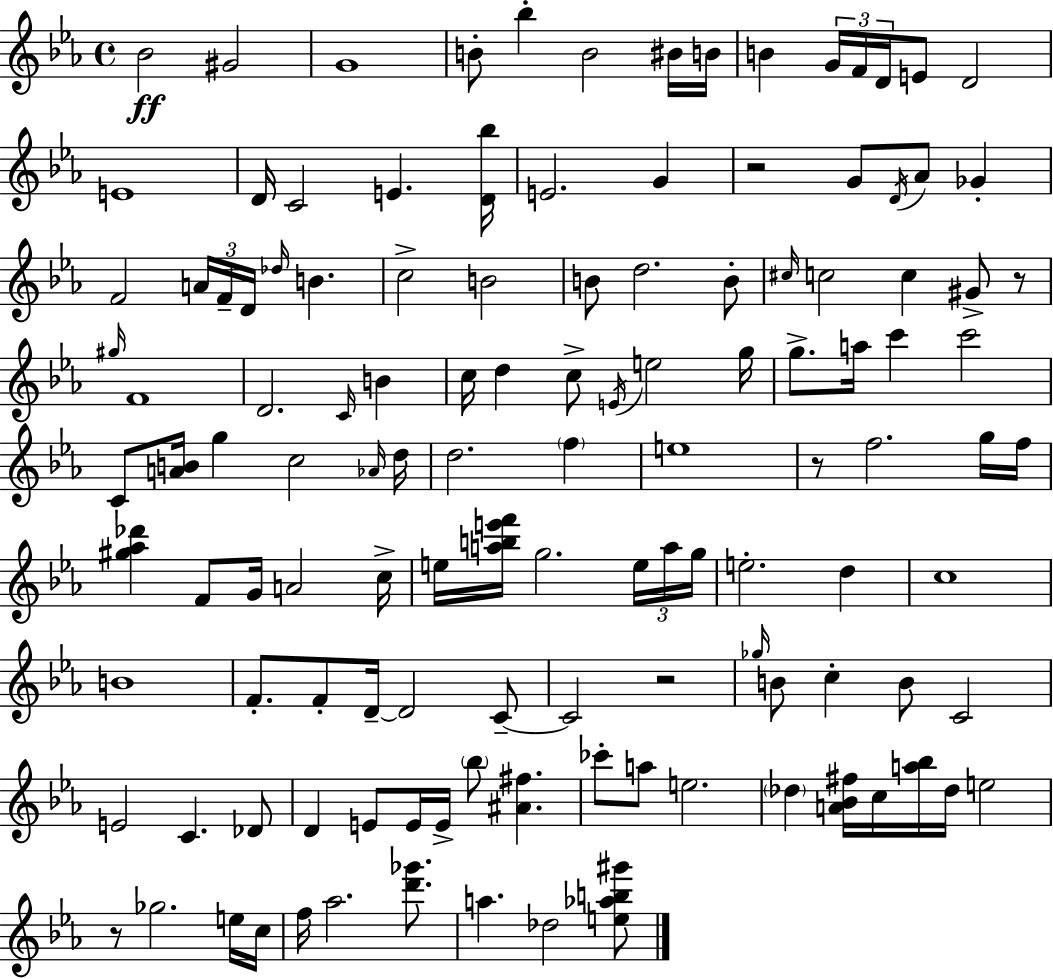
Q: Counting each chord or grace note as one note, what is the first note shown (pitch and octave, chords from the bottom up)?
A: Bb4